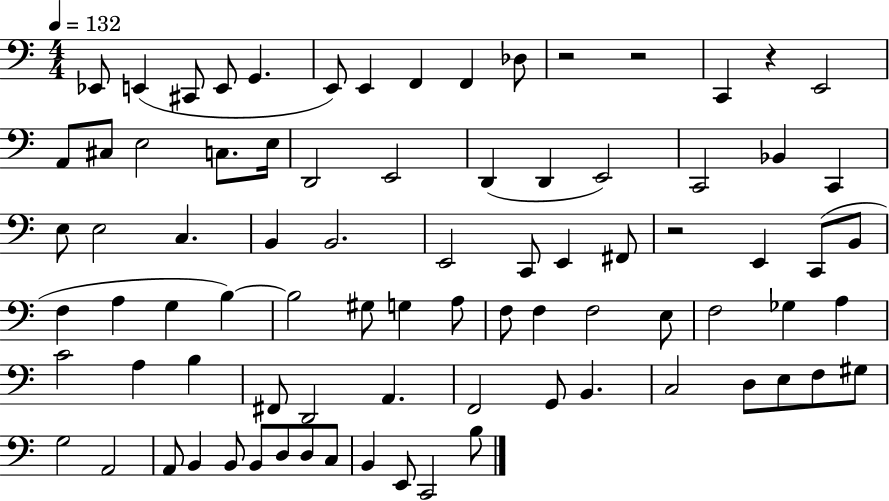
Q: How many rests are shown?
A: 4